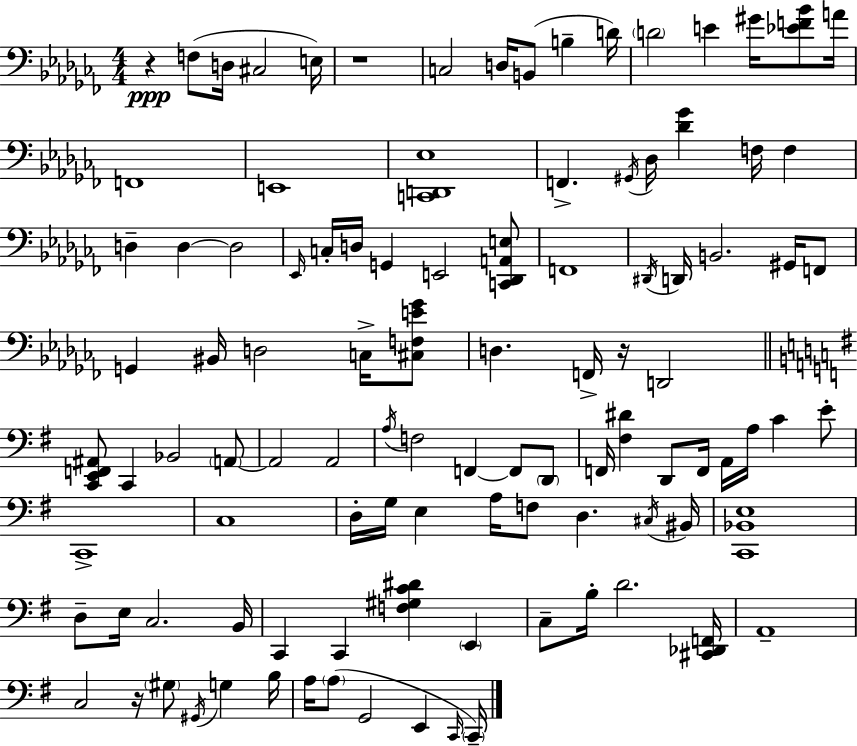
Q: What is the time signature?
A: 4/4